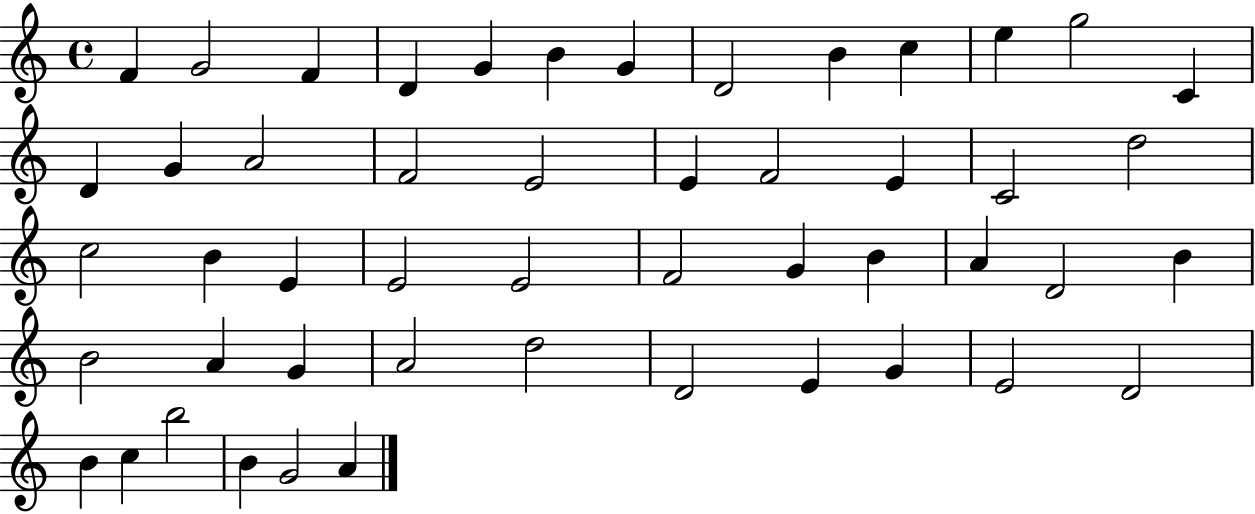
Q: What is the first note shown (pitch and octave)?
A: F4